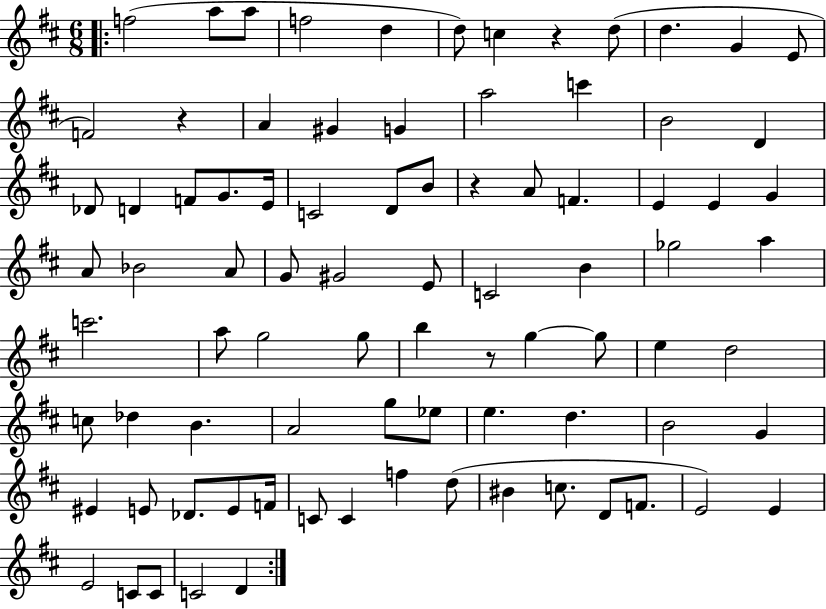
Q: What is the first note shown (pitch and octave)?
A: F5